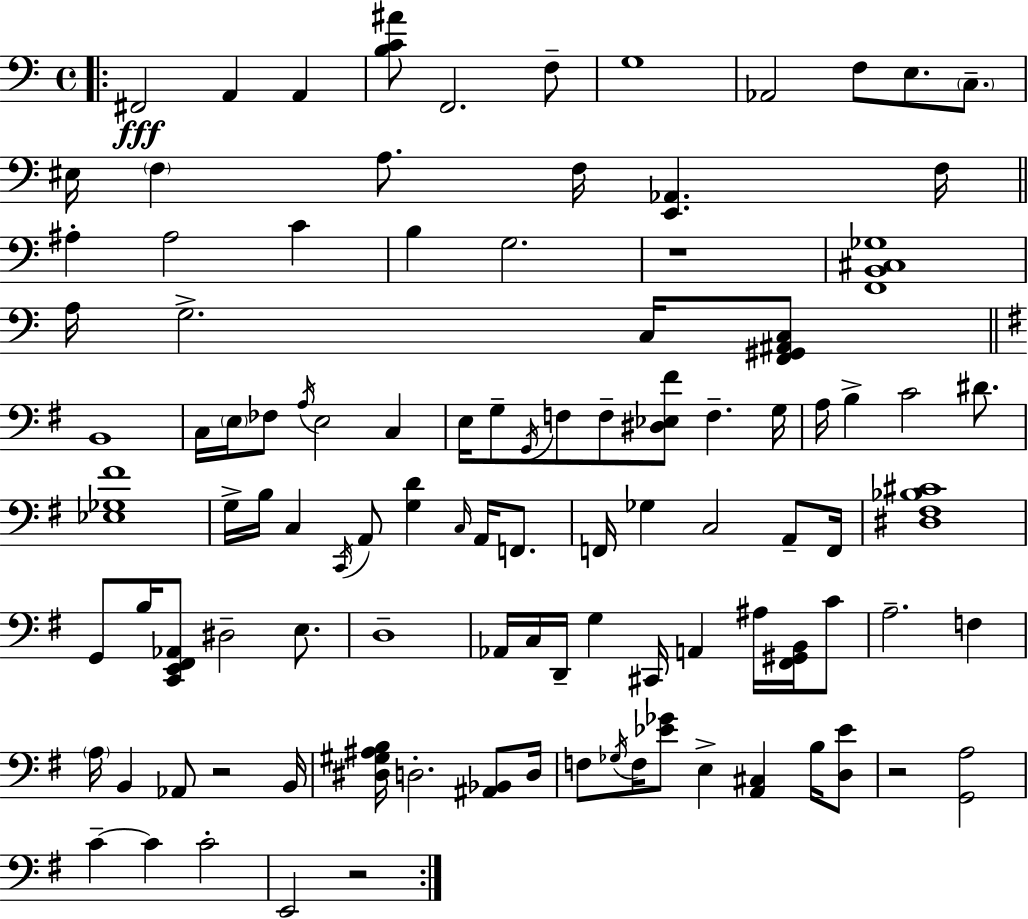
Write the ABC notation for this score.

X:1
T:
M:C
L:1/8
K:Am clef=bass
|: !fff!^F,,4 A,,2 A,,2 | [B,C^A] F,,6 !tenuto!F, | G,8 | _A,,4 F, E,3/2 !tenuto!C,3/2 |
^E,/2 F,2 A,3/2 F,/2 [=E,,_A,,]3 F,/2 ||
K:C clef=bass
.^A,2 ^A,4 C2 | B,2 G,6 | z8 | [F,,B,,^C,_G,]8 |
A,/2 !accent!G,6 C,/2 [F,,^G,,^A,,C,] ||
K:G clef=bass
B,,8 | C,/2 E,/2 _F, {/A,/2} E,4 C,2 | E,/2 !tenuto!G, {/G,,/2} =F, !tenuto!=F, [^D,_E,^F] !tenuto!=F,3 G,/2 | A,/2 !accent!B,2 C4 ^D3/2 |
[_E,_G,F]8 | !accent!G,/2 B,/2 C,2 {/C,,/2} A,, [G,D]2 {C,/2} A,,/2 =F,,3/2 | =F,,/2 _G,2 C,4 !tenuto!A,, =F,,/2 | [^D,F,_B,^C]8 |
G,, B,/2 [C,,E,,F,,_A,,] !tenuto!^D,4 E,3/2 | !tenuto!D,8 | _A,,/2 C,/2 !tenuto!D,,/2 G,2 ^C,,/2 =A,,2 ^A,/2 [F,,^G,,B,,]/2 =C | !tenuto!A,6 =F,2 |
A,/2 B,,2 _A,, z4 B,,/2 | [^D,^G,^A,B,]/2 .=D,6 [^A,,_B,,] =D,/2 | =F, {/_G,/2} =F,/2 [_E_G] !accent!=E,2 [A,,^C,]2 B,/2 [D,_E] | z4 [G,,A,]4 |
!tenuto!C2- C2 .C4 | E,,4 z4 :|